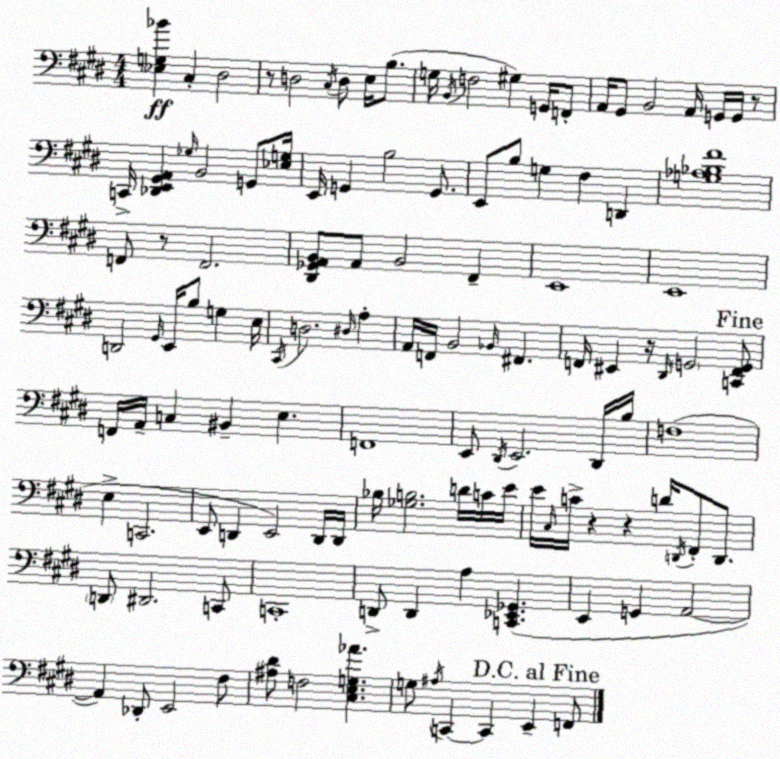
X:1
T:
M:4/4
L:1/8
K:E clef=bass
!ff![_E,=G,_B]2 .C,2 D,4 | z =D,4 {/C,/2} =D, E,/2 (B,3/2 | =G,/2 {/B,,/2} =F,4 ^G,2) =G,,/2 .=F,, | A,,/2 G,, B,,4 A,,/2 =G,,/2 =G,,/2 z |
!accent!=C,,/2 [_D,,E,,G,,A,,]2 {_G,/2} B,,4 =G,, [_E,=G,]/2 | E,,/2 =G,,2 B,4 =G,,3/2 | E,, B, =G,2 F,2 =D,,2 | [=G,_A,_B,F]8 |
=F,, z =F,,6 | [D,,_G,,A,,B,,] A,, B,,4 !tenuto!F,,2 | E,,8 | E,,8 |
=D,,4 {G,,/2} E,,/2 B, =G,2 E,/2 | {/C,,/2} =D,6 {^D,/2} .A,2 | A,,/2 =F,,/2 B,,4 {_B,,/2} ^F,,3 | =F,,/2 ^E,,2 z/2 {D,,/2} =G,,4 [=C,,=F,,=G,,] "^Fine"|
=F,,/2 !tenuto!A,,/2 =C,2 !tenuto!^B,,2 E,3 | =F,,8 | E,, {/D,,/2} E,,6 D,,/2 B,/2 | (=F,8 |
!accent!E,2 =C,,6 | E,, =D,,2 E,,4) =D,,/2 =D,,/2 | _B,/2 [_G,=B,]6 =D/2 =C/2 E/2 | E/2 {C,/2} !accent!=C/2 z2 z2 =D/2 {/=D,,/2} .F,, =D,,3/2 |
=D,, ^D,,6 =C,, | .=C,,8 | !accent!=D,, =D,,2 A,2 ([=C,,_E,,_G,,]3 | E,,2 =G,,2 A,,4- |
A,,2) ._D,, E,,4 F, | [^A,D] =F,4 [C,E,=G,_A]3 | =G, {/^A,/2} =C,,2- =C,,2 !tenuto!E,,2 =F,, "^D.C. al Fine"|]